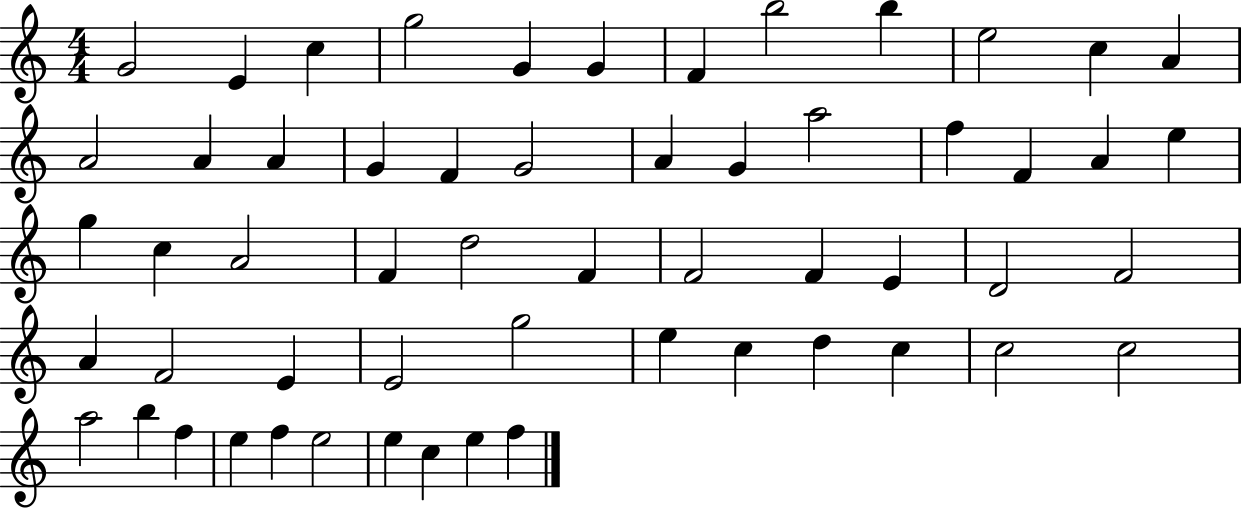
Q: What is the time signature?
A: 4/4